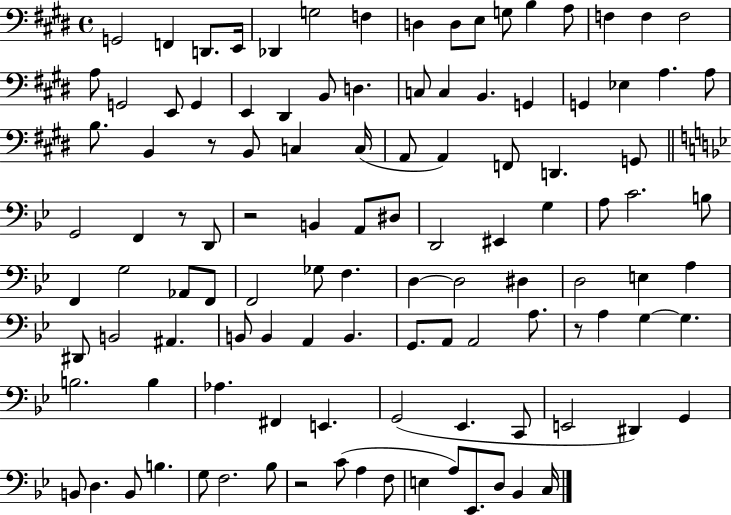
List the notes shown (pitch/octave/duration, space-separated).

G2/h F2/q D2/e. E2/s Db2/q G3/h F3/q D3/q D3/e E3/e G3/e B3/q A3/e F3/q F3/q F3/h A3/e G2/h E2/e G2/q E2/q D#2/q B2/e D3/q. C3/e C3/q B2/q. G2/q G2/q Eb3/q A3/q. A3/e B3/e. B2/q R/e B2/e C3/q C3/s A2/e A2/q F2/e D2/q. G2/e G2/h F2/q R/e D2/e R/h B2/q A2/e D#3/e D2/h E#2/q G3/q A3/e C4/h. B3/e F2/q G3/h Ab2/e F2/e F2/h Gb3/e F3/q. D3/q D3/h D#3/q D3/h E3/q A3/q D#2/e B2/h A#2/q. B2/e B2/q A2/q B2/q. G2/e. A2/e A2/h A3/e. R/e A3/q G3/q G3/q. B3/h. B3/q Ab3/q. F#2/q E2/q. G2/h Eb2/q. C2/e E2/h D#2/q G2/q B2/e D3/q. B2/e B3/q. G3/e F3/h. Bb3/e R/h C4/e A3/q F3/e E3/q A3/e Eb2/e. D3/e Bb2/q C3/s